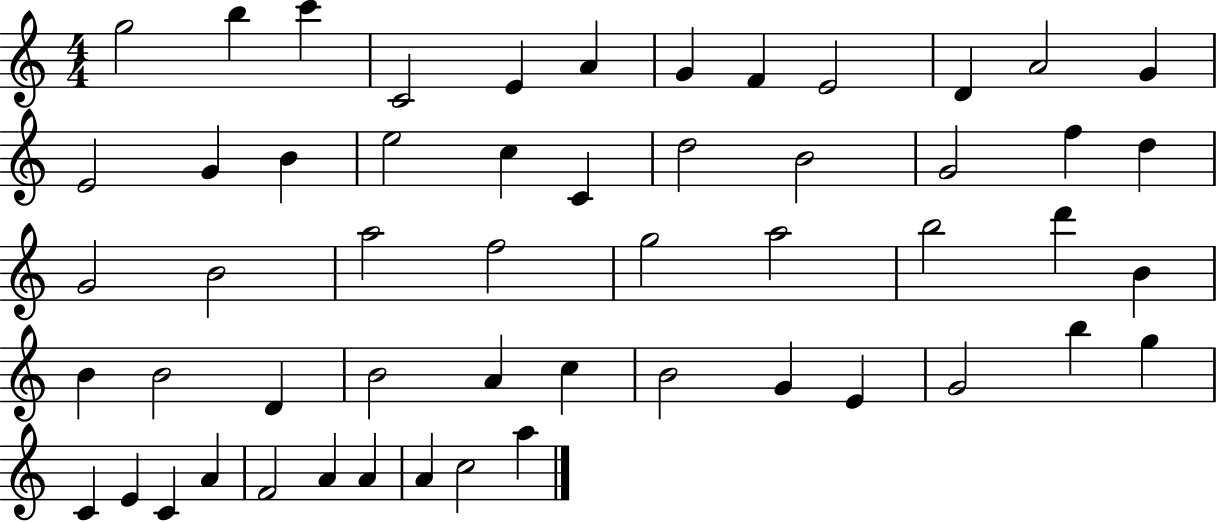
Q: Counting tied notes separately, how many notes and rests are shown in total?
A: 54